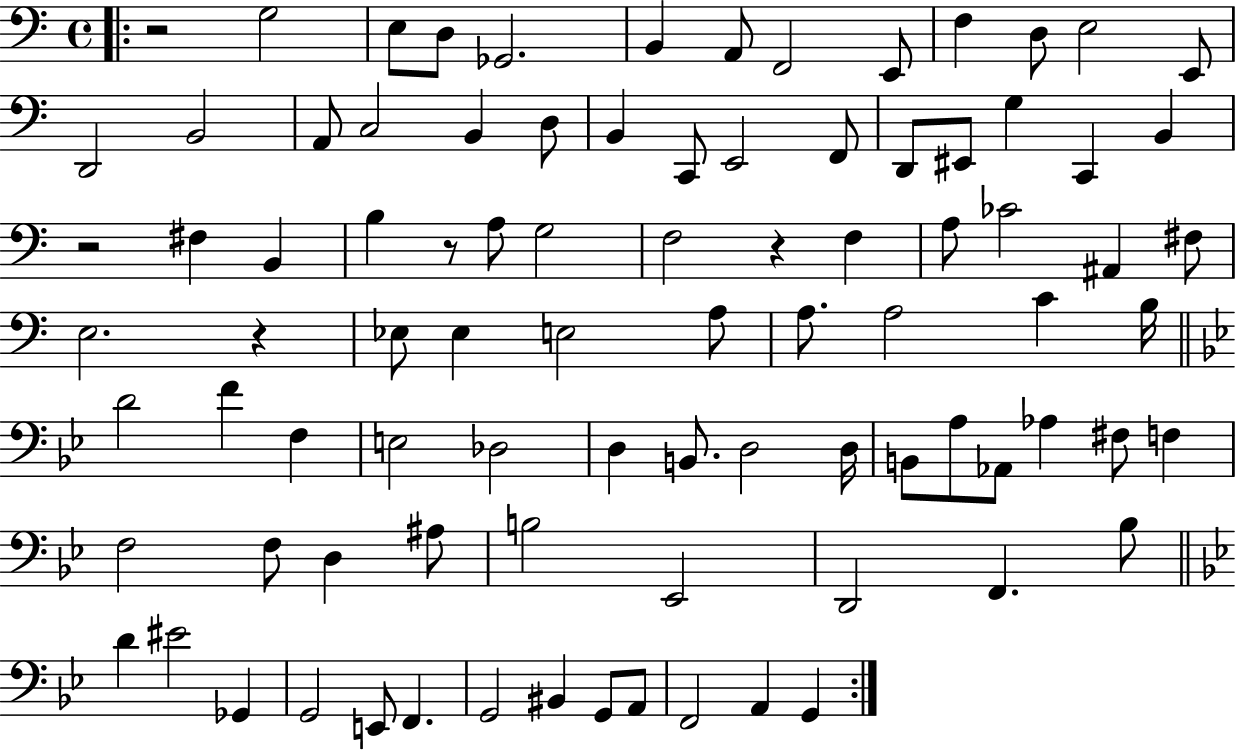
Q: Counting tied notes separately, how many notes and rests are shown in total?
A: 89